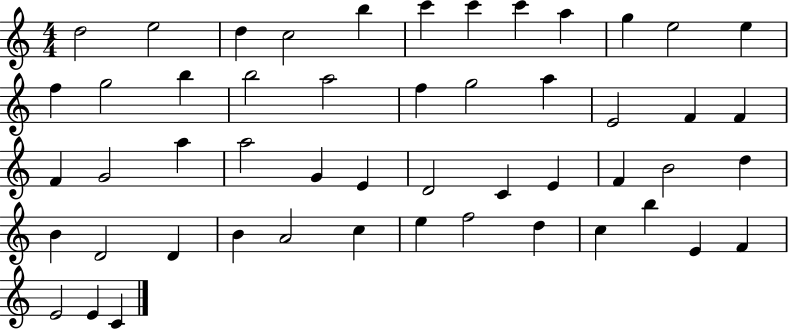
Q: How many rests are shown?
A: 0